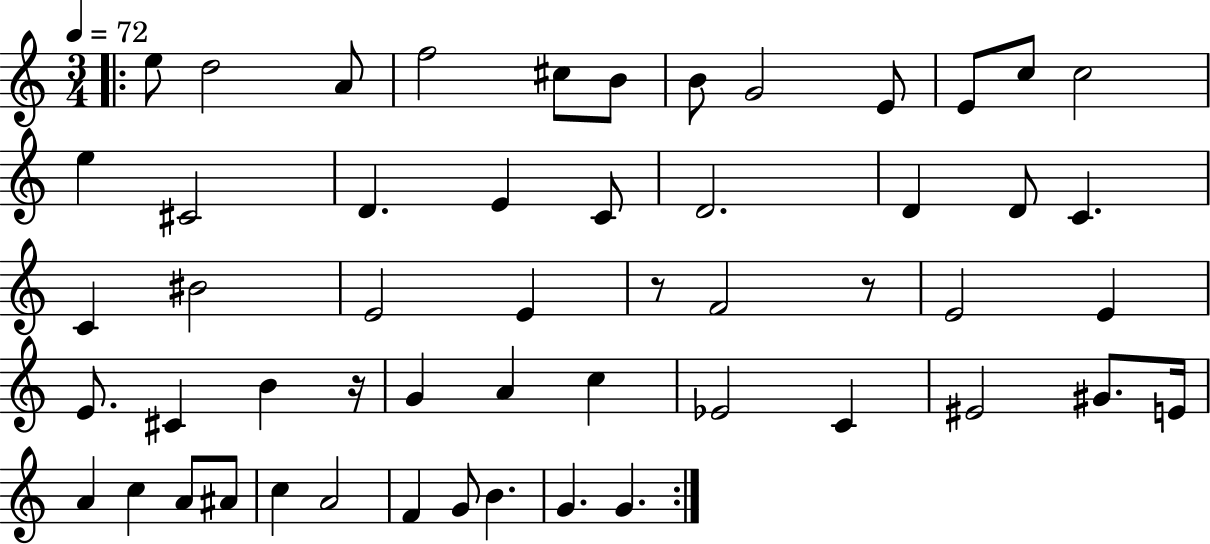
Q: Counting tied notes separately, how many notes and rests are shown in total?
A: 53